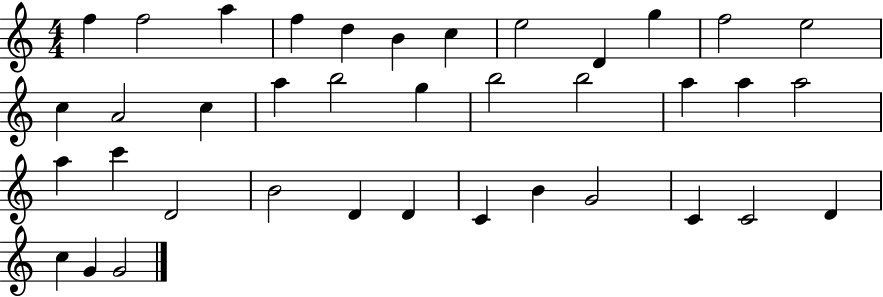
{
  \clef treble
  \numericTimeSignature
  \time 4/4
  \key c \major
  f''4 f''2 a''4 | f''4 d''4 b'4 c''4 | e''2 d'4 g''4 | f''2 e''2 | \break c''4 a'2 c''4 | a''4 b''2 g''4 | b''2 b''2 | a''4 a''4 a''2 | \break a''4 c'''4 d'2 | b'2 d'4 d'4 | c'4 b'4 g'2 | c'4 c'2 d'4 | \break c''4 g'4 g'2 | \bar "|."
}